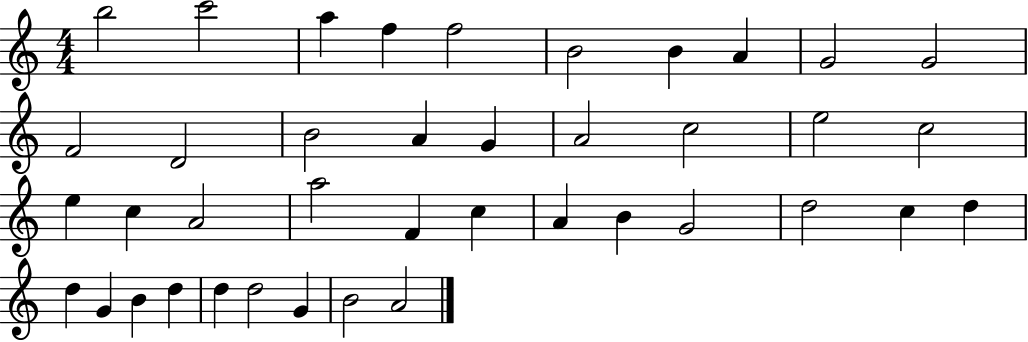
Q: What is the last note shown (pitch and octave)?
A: A4